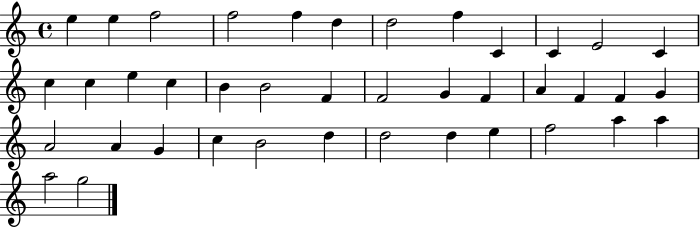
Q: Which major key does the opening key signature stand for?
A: C major